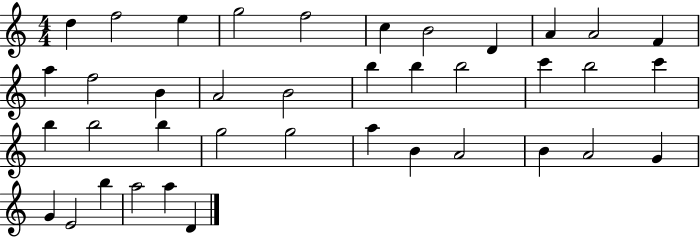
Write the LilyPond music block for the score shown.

{
  \clef treble
  \numericTimeSignature
  \time 4/4
  \key c \major
  d''4 f''2 e''4 | g''2 f''2 | c''4 b'2 d'4 | a'4 a'2 f'4 | \break a''4 f''2 b'4 | a'2 b'2 | b''4 b''4 b''2 | c'''4 b''2 c'''4 | \break b''4 b''2 b''4 | g''2 g''2 | a''4 b'4 a'2 | b'4 a'2 g'4 | \break g'4 e'2 b''4 | a''2 a''4 d'4 | \bar "|."
}